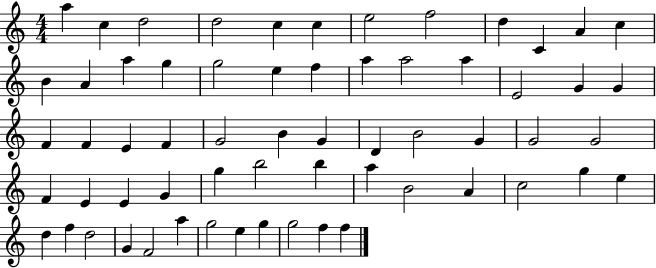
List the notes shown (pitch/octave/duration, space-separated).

A5/q C5/q D5/h D5/h C5/q C5/q E5/h F5/h D5/q C4/q A4/q C5/q B4/q A4/q A5/q G5/q G5/h E5/q F5/q A5/q A5/h A5/q E4/h G4/q G4/q F4/q F4/q E4/q F4/q G4/h B4/q G4/q D4/q B4/h G4/q G4/h G4/h F4/q E4/q E4/q G4/q G5/q B5/h B5/q A5/q B4/h A4/q C5/h G5/q E5/q D5/q F5/q D5/h G4/q F4/h A5/q G5/h E5/q G5/q G5/h F5/q F5/q